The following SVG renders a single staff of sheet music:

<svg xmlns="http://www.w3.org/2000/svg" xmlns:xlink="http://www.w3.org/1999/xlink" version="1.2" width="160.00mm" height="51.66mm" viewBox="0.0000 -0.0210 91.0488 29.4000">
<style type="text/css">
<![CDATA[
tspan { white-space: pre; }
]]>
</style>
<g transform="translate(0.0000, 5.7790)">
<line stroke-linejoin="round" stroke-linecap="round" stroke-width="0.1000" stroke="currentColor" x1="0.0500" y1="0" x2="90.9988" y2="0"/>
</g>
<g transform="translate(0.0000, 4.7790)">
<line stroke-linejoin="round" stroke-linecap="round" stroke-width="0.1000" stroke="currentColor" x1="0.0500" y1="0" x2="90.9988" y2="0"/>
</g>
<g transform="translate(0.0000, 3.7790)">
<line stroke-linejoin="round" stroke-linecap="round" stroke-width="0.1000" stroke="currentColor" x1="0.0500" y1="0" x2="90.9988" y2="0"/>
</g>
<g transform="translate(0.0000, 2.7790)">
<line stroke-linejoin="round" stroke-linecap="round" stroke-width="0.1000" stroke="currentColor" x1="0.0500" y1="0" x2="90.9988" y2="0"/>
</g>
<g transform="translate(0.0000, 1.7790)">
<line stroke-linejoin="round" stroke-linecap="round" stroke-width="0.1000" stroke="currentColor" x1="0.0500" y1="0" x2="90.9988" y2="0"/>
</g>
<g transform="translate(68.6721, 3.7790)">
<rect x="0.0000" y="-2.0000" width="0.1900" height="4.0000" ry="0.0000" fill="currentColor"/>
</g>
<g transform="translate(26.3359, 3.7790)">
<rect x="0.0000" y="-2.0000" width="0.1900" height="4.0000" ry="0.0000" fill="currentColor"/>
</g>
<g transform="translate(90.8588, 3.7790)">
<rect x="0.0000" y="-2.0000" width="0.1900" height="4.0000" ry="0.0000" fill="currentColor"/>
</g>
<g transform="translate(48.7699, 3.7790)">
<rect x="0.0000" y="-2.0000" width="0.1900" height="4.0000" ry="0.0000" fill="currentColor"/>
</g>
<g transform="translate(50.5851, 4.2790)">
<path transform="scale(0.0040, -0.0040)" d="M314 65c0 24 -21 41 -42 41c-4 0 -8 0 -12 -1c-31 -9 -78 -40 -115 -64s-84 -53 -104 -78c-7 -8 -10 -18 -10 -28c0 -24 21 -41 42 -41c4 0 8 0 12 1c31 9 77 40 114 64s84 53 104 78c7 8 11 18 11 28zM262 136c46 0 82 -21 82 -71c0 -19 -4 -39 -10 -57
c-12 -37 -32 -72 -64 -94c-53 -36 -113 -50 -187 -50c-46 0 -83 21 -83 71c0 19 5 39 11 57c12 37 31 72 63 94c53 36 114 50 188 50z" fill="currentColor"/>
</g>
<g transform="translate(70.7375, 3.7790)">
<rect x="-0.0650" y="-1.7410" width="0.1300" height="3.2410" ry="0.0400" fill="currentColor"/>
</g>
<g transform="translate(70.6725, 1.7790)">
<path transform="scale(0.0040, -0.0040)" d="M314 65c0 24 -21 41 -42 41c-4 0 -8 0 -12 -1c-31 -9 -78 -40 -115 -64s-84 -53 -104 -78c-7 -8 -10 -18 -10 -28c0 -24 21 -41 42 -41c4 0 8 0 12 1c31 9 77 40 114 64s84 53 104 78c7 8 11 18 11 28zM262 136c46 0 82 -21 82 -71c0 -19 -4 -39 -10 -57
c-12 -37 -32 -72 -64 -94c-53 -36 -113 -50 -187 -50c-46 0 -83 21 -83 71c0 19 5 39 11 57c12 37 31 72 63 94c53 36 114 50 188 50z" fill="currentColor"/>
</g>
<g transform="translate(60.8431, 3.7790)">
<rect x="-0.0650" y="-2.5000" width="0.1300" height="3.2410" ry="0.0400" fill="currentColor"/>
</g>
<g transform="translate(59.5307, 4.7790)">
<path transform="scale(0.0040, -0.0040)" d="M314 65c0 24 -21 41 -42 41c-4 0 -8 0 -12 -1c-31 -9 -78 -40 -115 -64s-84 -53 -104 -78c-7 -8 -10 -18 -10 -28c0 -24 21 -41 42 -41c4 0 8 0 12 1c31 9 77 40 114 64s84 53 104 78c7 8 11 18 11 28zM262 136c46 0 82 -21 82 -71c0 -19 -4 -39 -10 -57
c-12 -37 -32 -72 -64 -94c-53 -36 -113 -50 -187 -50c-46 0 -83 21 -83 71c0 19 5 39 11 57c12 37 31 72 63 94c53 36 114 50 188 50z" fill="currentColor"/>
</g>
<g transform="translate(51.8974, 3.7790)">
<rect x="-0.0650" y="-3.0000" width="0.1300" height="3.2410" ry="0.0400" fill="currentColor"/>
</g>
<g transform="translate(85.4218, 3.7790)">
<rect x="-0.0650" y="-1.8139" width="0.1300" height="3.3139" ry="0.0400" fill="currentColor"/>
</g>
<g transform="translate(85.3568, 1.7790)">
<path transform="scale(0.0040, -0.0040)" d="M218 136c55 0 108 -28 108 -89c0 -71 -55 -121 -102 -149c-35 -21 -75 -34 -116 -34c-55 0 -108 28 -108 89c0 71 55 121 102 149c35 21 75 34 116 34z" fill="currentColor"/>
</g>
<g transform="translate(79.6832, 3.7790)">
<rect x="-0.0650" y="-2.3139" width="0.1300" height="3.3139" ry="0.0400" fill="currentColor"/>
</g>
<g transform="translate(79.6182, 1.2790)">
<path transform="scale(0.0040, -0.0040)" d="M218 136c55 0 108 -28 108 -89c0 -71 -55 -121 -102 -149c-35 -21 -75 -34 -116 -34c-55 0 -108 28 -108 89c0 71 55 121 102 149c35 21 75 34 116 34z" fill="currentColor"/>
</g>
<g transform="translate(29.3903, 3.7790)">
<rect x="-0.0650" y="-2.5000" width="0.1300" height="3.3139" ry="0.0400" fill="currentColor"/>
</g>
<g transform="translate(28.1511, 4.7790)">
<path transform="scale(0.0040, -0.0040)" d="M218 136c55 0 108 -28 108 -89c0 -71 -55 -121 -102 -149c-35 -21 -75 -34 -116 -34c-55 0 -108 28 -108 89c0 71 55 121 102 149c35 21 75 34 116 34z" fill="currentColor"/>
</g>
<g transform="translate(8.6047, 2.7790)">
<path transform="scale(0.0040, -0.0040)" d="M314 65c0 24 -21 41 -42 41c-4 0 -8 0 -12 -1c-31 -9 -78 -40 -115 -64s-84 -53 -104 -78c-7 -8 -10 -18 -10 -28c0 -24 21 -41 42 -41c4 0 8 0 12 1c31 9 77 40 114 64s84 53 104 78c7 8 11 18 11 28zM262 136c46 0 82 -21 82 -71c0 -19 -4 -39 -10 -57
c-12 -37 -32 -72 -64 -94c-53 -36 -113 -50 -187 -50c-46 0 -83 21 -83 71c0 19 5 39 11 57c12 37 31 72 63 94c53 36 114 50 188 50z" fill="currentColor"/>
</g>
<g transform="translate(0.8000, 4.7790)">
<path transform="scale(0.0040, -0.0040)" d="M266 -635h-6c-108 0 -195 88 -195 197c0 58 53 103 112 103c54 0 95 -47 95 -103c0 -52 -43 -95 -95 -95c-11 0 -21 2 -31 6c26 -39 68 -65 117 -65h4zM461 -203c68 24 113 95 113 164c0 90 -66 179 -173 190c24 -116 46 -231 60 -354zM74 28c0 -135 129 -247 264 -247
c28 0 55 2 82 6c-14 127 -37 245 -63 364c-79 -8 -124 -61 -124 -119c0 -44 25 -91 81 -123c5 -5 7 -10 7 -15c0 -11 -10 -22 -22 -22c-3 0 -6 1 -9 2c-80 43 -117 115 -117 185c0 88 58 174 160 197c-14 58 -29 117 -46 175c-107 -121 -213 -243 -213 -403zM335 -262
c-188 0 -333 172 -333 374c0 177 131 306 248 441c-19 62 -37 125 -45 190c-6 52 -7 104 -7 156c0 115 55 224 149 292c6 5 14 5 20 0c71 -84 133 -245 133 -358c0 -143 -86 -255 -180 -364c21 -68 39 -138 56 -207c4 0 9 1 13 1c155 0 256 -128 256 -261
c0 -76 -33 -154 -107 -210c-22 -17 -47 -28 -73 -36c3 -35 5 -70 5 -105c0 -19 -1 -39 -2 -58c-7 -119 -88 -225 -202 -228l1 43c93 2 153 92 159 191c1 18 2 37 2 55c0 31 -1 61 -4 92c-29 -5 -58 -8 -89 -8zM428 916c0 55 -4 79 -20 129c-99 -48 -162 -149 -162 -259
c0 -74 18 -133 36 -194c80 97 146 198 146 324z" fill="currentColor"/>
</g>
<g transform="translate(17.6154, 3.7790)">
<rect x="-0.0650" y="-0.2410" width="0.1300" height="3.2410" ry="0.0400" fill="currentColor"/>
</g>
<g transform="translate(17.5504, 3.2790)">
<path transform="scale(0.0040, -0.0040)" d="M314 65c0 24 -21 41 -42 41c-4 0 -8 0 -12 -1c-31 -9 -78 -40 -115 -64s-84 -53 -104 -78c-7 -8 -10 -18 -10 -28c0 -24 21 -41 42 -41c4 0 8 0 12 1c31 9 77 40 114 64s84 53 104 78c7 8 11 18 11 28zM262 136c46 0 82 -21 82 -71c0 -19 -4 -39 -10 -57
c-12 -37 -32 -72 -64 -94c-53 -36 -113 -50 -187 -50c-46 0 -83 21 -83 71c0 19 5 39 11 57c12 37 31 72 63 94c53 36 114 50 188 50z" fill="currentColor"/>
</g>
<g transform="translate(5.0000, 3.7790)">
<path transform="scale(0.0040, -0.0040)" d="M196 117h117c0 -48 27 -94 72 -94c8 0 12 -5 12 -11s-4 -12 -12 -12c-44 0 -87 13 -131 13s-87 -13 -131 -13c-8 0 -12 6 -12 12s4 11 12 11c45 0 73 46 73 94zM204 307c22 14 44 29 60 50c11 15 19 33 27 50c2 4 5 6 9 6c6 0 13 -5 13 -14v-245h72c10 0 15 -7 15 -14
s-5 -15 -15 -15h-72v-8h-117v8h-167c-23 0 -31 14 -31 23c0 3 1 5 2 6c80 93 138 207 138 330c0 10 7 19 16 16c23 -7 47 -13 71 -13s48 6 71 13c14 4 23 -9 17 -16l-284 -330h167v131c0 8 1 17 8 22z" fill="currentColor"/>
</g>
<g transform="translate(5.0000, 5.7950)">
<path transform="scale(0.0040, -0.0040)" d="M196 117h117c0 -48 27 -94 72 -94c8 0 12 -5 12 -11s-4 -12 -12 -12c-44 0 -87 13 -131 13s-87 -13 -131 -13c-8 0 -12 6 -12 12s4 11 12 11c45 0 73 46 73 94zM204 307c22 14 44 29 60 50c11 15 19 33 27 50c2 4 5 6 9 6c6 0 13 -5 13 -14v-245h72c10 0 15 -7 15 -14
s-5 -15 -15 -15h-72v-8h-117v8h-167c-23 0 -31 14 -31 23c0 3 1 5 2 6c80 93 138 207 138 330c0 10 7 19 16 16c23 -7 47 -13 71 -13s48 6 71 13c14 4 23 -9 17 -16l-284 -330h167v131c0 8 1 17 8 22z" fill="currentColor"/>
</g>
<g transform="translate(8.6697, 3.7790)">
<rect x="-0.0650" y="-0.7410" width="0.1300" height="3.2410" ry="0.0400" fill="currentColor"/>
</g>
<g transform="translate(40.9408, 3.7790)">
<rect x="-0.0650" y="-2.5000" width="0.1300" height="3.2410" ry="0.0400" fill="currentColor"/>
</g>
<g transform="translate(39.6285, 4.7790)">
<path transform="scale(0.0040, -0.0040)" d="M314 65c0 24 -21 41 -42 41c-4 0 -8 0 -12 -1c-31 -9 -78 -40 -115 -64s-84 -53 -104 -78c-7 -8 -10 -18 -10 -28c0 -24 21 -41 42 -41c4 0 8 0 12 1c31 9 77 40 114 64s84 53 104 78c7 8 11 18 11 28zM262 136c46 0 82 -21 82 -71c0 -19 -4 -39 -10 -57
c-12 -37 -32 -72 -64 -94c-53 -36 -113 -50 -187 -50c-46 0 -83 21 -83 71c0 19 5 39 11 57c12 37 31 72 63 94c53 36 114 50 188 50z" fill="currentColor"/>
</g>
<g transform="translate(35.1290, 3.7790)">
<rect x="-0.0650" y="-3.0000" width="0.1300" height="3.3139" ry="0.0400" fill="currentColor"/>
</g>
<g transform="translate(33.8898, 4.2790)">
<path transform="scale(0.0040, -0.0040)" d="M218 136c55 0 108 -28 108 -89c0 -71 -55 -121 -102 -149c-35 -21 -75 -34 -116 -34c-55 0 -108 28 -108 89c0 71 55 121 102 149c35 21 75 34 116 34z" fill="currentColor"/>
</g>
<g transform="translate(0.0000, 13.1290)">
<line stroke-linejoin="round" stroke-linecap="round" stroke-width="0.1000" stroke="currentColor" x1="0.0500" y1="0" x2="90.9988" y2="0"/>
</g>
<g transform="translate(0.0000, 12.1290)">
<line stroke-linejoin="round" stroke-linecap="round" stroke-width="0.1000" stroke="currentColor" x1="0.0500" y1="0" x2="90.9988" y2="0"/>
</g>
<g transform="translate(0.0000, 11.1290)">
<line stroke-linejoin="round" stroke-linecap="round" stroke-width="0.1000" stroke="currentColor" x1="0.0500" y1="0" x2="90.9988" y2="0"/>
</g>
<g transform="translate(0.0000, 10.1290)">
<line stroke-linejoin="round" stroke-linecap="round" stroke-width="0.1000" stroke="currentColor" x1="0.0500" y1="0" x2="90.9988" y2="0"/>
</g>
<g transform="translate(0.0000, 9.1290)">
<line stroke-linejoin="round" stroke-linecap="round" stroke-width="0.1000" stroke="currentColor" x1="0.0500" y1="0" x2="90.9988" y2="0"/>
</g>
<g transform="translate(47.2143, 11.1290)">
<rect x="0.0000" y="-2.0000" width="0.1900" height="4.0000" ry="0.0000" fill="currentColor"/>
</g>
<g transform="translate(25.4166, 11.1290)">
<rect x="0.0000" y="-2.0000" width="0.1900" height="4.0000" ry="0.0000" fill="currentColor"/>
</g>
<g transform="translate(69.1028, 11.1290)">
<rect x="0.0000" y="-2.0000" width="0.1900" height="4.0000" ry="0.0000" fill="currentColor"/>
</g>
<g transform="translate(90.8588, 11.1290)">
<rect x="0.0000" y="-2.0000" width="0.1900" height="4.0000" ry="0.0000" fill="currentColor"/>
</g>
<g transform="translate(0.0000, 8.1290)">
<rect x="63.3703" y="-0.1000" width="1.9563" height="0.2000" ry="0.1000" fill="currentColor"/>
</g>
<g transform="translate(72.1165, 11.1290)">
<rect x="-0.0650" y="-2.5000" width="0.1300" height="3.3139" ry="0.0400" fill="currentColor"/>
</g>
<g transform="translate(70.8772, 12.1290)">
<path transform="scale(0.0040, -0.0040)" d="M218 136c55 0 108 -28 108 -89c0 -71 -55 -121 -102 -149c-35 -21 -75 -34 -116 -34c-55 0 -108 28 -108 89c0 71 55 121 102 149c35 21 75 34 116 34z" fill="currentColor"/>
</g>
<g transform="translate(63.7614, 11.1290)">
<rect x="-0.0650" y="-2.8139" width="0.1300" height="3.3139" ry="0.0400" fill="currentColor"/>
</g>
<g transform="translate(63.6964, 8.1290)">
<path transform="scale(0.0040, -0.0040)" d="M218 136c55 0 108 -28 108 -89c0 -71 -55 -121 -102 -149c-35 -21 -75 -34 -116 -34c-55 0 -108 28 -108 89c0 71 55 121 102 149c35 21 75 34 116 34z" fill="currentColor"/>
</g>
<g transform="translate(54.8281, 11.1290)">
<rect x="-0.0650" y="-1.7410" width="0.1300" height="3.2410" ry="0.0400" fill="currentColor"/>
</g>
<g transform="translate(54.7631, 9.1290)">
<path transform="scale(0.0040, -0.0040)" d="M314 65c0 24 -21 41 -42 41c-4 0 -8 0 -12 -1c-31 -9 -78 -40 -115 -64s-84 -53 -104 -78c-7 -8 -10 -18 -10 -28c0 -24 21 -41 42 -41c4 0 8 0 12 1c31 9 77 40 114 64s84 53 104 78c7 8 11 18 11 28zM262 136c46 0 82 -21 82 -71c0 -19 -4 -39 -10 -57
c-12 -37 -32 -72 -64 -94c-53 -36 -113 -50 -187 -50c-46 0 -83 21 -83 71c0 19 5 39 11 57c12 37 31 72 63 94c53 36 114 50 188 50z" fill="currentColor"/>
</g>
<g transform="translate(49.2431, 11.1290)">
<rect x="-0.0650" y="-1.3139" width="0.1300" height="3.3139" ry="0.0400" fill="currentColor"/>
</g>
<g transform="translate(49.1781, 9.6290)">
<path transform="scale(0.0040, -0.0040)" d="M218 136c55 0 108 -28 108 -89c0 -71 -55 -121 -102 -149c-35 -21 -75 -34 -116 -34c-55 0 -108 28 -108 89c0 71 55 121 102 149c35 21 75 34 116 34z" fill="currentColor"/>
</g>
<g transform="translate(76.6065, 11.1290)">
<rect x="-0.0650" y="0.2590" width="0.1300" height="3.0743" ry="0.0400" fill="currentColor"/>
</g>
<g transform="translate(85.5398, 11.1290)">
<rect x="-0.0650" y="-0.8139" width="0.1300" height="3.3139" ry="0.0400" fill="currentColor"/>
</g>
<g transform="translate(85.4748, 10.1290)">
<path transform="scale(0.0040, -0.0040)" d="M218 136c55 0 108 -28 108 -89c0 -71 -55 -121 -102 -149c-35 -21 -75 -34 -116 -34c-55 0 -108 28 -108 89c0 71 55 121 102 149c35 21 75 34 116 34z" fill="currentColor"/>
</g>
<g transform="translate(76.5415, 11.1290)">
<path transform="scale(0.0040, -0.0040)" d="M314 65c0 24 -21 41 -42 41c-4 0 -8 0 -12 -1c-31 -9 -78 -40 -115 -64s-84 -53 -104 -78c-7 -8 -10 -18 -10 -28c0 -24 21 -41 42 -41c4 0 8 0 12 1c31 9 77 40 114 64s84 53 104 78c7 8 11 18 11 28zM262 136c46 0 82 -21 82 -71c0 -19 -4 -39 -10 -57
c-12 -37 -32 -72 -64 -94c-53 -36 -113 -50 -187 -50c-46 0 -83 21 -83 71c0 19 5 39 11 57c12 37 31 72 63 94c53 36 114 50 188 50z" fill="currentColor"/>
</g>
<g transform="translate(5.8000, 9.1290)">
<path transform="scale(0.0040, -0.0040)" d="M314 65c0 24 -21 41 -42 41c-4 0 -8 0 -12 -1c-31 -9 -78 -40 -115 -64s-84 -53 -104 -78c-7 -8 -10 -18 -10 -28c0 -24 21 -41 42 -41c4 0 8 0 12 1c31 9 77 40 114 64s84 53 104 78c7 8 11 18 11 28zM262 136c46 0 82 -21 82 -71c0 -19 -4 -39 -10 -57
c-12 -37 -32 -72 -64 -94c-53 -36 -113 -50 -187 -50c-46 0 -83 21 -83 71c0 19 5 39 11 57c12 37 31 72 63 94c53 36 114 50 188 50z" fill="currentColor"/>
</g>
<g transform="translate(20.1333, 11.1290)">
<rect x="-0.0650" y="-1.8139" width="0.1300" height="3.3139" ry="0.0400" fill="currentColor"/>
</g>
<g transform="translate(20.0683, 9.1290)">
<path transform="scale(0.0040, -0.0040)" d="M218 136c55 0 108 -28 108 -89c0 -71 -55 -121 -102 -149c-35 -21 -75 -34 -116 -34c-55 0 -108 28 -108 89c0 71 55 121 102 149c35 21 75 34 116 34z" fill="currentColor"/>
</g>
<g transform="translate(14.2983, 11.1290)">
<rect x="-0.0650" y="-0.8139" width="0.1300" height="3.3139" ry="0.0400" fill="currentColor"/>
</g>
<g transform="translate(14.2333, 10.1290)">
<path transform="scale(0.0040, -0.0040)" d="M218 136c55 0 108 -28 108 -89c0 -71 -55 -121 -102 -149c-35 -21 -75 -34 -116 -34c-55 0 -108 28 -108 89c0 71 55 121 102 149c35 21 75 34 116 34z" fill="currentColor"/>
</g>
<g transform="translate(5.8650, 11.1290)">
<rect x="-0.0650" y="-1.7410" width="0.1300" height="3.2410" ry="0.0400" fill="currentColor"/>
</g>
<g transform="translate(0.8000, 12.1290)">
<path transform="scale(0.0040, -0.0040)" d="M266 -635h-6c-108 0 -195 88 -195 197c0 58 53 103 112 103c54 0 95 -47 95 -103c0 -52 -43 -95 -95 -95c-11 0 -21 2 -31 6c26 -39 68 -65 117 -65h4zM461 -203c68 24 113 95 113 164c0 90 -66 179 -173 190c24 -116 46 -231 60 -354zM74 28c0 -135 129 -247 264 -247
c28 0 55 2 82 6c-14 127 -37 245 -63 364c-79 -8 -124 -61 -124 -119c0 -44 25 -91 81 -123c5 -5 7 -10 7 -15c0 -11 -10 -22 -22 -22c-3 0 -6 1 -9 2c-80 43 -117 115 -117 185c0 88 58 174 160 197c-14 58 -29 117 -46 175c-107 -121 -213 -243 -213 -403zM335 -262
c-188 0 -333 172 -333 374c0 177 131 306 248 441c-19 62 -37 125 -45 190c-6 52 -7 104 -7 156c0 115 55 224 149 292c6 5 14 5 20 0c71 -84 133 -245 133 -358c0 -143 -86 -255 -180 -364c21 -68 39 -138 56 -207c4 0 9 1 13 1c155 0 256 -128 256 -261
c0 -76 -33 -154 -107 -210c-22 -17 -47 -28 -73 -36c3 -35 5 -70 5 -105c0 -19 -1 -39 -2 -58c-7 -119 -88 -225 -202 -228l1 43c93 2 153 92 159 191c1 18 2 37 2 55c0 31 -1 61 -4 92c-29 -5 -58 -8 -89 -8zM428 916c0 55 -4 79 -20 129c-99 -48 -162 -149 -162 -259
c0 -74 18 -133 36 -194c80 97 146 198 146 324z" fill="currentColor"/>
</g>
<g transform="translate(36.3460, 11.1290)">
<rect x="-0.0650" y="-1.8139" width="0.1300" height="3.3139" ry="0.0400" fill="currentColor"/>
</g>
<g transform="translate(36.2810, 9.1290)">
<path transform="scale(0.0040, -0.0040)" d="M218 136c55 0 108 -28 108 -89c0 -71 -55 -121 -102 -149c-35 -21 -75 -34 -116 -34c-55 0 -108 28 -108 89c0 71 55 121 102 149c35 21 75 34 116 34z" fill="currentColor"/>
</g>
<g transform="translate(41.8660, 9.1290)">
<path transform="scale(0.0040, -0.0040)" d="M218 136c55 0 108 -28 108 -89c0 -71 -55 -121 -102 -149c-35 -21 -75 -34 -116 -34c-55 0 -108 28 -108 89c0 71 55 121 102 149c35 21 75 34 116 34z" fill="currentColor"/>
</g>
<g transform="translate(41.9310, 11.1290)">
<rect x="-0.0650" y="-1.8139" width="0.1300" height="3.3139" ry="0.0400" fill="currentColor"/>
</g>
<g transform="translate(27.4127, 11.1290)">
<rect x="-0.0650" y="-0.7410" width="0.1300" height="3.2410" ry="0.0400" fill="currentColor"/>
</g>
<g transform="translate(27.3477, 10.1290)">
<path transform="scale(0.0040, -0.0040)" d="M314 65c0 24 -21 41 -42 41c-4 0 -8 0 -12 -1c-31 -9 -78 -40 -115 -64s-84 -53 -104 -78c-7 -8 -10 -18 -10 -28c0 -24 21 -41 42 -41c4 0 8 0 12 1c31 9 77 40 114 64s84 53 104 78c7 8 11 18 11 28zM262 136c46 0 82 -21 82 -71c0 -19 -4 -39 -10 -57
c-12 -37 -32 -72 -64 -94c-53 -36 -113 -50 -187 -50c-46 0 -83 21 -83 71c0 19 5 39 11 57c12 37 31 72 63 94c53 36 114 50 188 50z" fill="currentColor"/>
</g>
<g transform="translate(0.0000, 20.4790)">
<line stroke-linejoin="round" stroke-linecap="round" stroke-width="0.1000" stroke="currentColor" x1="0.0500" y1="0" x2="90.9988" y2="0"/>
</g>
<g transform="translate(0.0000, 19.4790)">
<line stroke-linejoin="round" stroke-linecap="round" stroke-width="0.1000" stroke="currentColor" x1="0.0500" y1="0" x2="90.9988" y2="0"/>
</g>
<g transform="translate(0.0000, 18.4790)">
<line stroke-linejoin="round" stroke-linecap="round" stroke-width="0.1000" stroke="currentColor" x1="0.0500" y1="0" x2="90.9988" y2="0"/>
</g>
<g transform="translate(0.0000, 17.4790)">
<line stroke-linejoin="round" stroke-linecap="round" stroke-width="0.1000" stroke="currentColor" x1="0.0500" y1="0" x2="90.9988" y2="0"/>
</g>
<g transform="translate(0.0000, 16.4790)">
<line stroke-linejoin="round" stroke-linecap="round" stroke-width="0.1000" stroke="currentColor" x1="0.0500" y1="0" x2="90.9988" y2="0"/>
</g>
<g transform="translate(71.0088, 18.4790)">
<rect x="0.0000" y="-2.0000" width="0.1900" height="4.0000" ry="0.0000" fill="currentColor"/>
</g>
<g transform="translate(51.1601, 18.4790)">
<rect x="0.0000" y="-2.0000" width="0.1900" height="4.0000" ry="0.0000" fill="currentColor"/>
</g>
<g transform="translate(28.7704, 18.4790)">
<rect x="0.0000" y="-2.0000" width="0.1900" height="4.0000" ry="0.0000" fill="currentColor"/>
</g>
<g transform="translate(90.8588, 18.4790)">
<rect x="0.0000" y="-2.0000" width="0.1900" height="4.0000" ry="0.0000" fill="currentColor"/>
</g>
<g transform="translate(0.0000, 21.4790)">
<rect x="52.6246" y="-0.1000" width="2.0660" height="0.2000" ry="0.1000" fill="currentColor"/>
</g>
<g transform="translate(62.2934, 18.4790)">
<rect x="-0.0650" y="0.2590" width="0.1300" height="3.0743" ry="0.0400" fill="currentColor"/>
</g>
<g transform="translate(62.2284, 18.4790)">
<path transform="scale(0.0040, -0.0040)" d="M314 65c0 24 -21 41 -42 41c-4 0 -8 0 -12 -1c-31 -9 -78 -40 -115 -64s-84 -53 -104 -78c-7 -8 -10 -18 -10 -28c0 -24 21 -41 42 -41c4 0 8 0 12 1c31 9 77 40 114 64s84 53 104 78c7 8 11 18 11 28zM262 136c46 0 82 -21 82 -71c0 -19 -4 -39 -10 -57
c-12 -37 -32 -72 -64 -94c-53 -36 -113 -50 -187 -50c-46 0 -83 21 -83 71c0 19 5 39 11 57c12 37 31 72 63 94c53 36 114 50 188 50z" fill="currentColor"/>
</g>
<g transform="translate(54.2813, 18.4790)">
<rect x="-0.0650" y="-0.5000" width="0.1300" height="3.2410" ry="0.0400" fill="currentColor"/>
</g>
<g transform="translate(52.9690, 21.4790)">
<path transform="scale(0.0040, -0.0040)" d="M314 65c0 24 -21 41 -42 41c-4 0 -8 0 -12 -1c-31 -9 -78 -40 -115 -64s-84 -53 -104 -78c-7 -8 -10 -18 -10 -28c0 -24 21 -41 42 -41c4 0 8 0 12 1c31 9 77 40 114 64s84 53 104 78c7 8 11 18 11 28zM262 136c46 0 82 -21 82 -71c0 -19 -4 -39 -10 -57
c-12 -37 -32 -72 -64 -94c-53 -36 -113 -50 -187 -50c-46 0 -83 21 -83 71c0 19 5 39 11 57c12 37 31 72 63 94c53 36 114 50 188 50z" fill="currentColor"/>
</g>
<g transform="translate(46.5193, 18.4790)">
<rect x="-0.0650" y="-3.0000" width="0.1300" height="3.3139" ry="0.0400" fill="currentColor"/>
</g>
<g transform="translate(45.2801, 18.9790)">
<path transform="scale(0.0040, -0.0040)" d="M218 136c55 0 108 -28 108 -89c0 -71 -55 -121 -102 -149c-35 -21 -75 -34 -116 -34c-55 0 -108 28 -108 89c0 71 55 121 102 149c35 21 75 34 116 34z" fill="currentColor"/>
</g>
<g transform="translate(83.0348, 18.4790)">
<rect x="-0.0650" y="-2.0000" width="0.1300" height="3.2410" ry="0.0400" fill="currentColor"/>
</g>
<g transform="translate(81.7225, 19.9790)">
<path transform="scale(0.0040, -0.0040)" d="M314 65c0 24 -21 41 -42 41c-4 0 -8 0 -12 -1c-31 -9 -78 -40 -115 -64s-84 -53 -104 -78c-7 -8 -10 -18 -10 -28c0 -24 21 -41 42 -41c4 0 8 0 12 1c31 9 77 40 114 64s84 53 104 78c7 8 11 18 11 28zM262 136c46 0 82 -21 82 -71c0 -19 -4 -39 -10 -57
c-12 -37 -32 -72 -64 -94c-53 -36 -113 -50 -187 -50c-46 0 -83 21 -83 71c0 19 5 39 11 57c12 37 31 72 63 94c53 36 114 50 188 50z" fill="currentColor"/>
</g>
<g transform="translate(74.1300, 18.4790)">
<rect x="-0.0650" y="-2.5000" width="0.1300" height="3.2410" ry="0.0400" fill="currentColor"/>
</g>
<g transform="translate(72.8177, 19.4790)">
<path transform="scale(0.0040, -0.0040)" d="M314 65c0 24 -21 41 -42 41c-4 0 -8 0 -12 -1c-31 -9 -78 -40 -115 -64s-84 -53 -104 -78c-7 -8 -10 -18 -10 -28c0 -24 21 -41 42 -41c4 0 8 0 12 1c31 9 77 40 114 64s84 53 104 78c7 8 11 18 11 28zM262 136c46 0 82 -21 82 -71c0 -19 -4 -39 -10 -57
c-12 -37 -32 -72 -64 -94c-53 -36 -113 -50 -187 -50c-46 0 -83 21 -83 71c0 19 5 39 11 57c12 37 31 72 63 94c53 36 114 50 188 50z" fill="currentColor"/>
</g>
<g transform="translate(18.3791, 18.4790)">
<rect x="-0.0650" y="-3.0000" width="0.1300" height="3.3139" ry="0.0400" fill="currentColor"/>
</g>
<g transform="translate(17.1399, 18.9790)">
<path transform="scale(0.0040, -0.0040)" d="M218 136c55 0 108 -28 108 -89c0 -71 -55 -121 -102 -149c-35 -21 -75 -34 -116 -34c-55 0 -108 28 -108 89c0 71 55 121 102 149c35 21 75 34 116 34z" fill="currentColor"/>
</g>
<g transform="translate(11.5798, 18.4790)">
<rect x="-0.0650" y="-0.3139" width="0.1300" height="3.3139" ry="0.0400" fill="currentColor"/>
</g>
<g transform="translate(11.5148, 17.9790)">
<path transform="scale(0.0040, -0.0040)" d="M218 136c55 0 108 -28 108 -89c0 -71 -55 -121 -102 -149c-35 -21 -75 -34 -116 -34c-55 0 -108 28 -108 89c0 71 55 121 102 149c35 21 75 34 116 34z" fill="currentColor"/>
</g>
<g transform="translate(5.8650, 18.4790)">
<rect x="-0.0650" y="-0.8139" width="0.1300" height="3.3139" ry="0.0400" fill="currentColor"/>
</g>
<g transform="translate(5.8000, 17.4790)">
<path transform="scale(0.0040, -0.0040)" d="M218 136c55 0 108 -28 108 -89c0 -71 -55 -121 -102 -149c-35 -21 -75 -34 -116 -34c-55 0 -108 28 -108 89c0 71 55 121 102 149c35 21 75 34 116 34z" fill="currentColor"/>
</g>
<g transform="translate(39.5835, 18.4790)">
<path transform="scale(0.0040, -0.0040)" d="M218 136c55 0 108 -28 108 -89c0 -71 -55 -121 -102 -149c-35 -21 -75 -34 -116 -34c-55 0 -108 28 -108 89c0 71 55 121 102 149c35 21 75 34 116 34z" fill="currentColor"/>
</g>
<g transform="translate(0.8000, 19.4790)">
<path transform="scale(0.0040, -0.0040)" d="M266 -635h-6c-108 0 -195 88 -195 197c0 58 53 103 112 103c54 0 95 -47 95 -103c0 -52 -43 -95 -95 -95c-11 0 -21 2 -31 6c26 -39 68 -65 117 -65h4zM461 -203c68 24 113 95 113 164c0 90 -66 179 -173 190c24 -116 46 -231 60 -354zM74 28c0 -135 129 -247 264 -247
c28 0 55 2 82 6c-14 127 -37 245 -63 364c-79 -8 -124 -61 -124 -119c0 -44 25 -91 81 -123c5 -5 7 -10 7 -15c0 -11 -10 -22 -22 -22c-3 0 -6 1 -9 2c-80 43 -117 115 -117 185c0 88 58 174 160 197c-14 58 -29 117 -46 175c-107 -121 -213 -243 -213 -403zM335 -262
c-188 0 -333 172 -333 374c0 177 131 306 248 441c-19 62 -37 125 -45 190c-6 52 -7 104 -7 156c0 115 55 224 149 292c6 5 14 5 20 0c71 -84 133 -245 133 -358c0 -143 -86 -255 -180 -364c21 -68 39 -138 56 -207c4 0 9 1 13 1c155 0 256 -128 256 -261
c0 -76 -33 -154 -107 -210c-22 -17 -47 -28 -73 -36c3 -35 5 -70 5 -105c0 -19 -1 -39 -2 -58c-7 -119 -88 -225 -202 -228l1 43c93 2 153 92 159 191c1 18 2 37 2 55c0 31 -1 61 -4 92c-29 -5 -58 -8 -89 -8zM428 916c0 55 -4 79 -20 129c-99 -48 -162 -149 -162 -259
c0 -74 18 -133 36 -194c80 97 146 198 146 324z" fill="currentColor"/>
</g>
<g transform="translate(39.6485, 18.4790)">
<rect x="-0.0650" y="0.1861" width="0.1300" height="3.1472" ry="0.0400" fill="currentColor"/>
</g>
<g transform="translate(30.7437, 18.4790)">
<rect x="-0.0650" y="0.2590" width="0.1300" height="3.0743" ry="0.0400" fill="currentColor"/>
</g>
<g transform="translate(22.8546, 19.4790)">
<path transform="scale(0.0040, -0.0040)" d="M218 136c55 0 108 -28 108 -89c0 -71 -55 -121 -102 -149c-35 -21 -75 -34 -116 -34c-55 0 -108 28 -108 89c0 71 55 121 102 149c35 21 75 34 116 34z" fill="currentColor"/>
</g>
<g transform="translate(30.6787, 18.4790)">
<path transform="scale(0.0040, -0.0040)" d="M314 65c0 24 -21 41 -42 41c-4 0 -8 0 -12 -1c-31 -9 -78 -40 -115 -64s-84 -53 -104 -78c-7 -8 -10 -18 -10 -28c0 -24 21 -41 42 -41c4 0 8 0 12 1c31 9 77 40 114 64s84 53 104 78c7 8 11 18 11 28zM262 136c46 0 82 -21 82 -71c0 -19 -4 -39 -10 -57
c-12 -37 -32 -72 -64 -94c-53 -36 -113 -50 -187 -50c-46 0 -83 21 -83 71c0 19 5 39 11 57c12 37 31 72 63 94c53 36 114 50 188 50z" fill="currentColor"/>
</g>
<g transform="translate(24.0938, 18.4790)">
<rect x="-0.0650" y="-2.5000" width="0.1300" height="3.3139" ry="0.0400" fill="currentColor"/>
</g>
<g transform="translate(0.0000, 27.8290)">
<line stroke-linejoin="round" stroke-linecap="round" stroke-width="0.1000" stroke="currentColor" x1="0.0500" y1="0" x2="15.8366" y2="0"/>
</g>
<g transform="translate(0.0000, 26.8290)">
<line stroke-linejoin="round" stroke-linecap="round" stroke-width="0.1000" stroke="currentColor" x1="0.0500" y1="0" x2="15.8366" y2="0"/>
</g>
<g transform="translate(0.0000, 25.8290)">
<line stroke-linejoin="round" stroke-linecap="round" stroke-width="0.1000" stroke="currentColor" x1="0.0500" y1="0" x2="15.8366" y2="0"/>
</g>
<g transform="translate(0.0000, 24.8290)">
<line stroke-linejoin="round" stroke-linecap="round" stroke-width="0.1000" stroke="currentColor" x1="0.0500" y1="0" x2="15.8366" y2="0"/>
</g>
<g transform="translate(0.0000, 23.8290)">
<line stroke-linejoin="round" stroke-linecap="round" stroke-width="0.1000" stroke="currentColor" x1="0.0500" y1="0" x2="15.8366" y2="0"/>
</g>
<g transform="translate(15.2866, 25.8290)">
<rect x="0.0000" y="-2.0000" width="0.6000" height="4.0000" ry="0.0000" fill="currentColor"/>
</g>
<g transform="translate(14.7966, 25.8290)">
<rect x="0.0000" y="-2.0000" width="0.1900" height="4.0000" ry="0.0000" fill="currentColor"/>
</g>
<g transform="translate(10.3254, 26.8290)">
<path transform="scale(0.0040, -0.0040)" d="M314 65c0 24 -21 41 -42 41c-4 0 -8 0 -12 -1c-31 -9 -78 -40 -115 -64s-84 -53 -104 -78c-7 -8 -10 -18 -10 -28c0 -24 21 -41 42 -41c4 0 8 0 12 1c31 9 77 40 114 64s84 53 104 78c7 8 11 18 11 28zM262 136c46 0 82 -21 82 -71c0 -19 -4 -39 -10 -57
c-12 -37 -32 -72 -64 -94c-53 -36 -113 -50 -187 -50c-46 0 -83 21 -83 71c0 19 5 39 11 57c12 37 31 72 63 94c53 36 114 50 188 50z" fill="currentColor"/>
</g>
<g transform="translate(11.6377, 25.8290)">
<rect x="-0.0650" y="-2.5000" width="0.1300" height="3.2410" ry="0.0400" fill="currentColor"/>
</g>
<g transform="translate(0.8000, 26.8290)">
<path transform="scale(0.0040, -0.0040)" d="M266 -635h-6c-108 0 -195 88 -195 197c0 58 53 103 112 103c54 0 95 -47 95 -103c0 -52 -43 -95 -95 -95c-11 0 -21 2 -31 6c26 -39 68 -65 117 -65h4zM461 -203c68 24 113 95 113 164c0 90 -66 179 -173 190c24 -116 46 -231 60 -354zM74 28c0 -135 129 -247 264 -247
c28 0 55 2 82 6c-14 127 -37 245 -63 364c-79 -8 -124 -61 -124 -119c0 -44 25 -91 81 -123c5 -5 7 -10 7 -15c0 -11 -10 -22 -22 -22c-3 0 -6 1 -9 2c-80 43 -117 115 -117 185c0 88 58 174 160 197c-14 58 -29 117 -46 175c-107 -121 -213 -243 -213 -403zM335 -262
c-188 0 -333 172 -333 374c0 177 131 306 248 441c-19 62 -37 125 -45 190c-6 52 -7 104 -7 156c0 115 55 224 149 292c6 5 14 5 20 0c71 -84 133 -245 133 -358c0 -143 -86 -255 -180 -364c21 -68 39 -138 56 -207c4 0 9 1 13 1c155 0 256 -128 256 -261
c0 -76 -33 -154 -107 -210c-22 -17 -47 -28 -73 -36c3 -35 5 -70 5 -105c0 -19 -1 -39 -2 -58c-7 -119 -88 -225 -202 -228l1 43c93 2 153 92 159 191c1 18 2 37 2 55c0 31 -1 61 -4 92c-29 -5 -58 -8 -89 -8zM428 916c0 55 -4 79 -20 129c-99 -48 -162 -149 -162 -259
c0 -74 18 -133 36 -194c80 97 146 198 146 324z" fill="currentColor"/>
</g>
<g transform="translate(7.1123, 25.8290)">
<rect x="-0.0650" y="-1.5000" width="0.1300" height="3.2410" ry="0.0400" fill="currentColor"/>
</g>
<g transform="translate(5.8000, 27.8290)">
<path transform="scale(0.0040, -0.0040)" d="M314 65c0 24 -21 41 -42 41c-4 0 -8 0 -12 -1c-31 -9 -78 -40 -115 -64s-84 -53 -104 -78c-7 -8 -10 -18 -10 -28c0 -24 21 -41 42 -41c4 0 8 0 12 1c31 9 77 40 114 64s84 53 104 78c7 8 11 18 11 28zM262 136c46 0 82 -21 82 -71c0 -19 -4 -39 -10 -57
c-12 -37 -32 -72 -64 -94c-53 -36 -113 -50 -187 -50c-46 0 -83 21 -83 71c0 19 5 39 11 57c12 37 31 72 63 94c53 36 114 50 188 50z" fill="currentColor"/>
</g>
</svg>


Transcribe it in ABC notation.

X:1
T:
M:4/4
L:1/8
K:C
d4 c4 | G2 A2 G4 | A4 G4 | f4 g2 f2 |
f4 d2 f2 | d4 f2 f2 | e2 f4 a2 | G2 B4 d2 |
d2 c2 A2 G2 | B4 B2 A2 | C4 B4 | G4 F4 |
E4 G4 |]